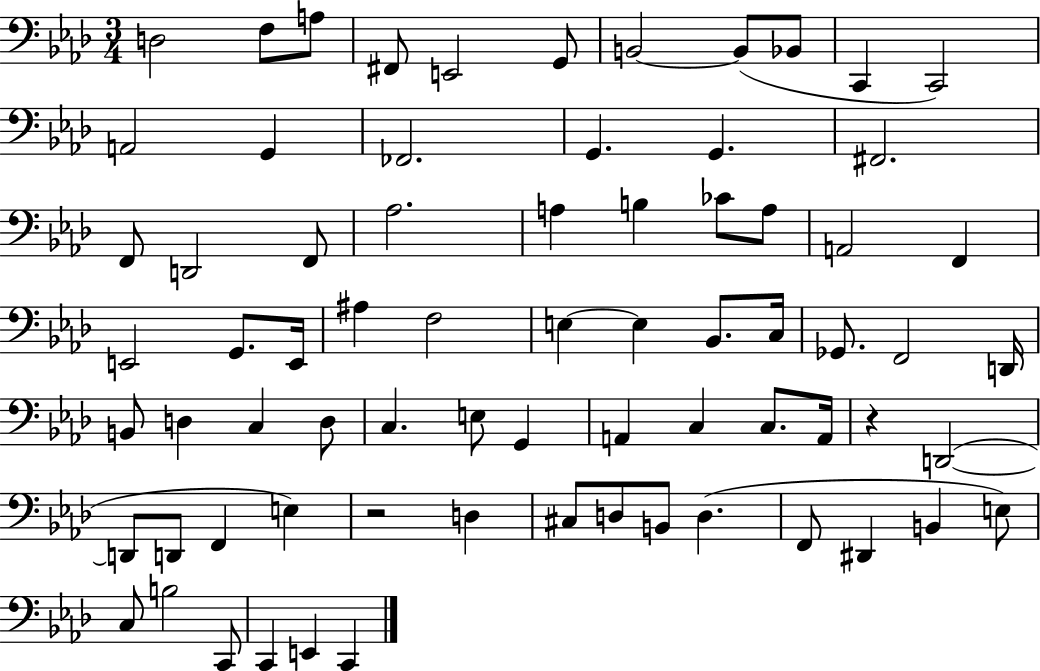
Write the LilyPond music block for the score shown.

{
  \clef bass
  \numericTimeSignature
  \time 3/4
  \key aes \major
  d2 f8 a8 | fis,8 e,2 g,8 | b,2~ b,8( bes,8 | c,4 c,2) | \break a,2 g,4 | fes,2. | g,4. g,4. | fis,2. | \break f,8 d,2 f,8 | aes2. | a4 b4 ces'8 a8 | a,2 f,4 | \break e,2 g,8. e,16 | ais4 f2 | e4~ e4 bes,8. c16 | ges,8. f,2 d,16 | \break b,8 d4 c4 d8 | c4. e8 g,4 | a,4 c4 c8. a,16 | r4 d,2~( | \break d,8 d,8 f,4 e4) | r2 d4 | cis8 d8 b,8 d4.( | f,8 dis,4 b,4 e8) | \break c8 b2 c,8 | c,4 e,4 c,4 | \bar "|."
}